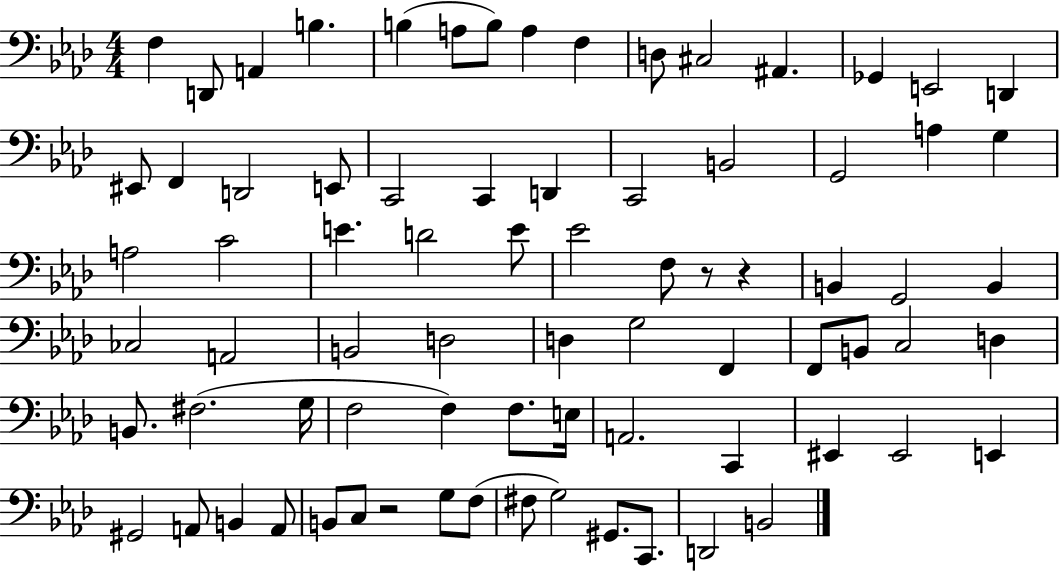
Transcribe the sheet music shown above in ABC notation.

X:1
T:
M:4/4
L:1/8
K:Ab clef=bass
F,2 =D,, =A,,2 =B,3 | (=B,2 =A, =B,) =A,2 F,2 | =D, ^C,4 ^A,,3 | _G,,2 =E,,4 =D,,2 |
^E,, F,,2 =D,,4 =E,, | C,,4 C,,2 =D,,2 | C,,4 =B,,4 | G,,4 =A,2 G,2 |
=A,4 C4 | =E3 =D4 =E | E4 F, z z2 | =B,,2 G,,4 =B,,2 |
_C,4 =A,,4 | =B,,4 =D,4 | =D,2 G,4 F,,2 | F,, =B,, C,4 =D,2 |
=B,,3/2 (^F,6 G,/2 | F,4 F,2) F,3/2 =E,/2 | =A,,6 C,,2 | ^E,,2 ^E,,4 =E,,2 |
^G,,4 =A,, =B,,2 =A,, | =B,, C, z4 G, (F, | ^F, G,4) ^G,,3/2 C,,3/2 | =D,,4 =B,,4 |]